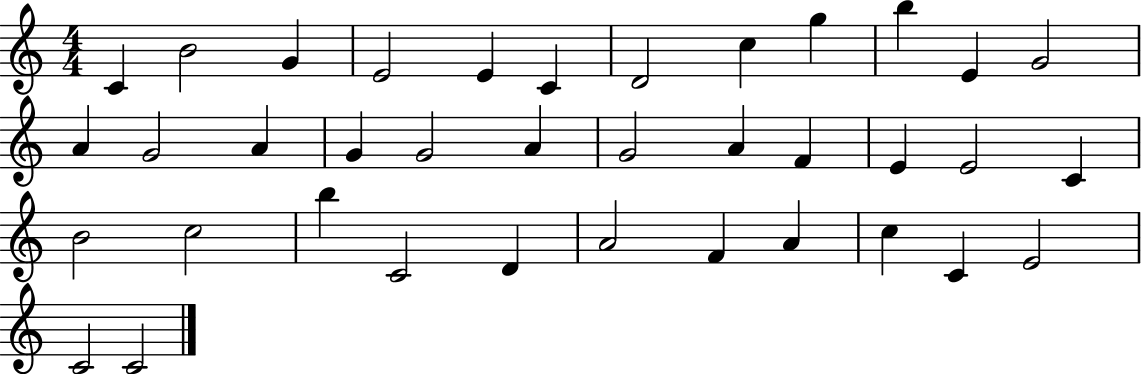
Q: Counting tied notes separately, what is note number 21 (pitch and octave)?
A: F4